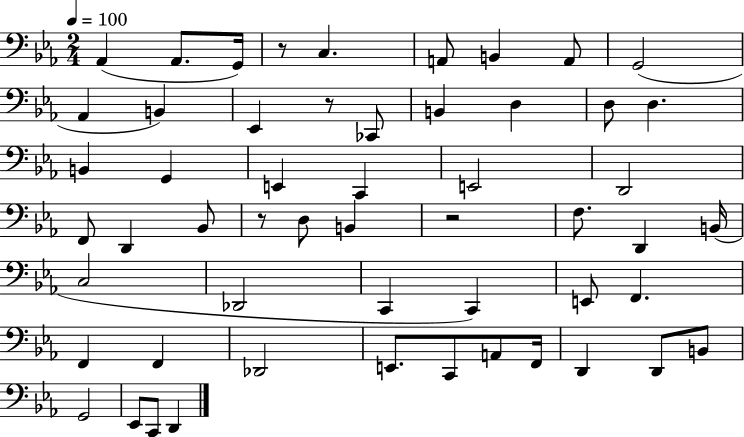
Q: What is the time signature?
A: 2/4